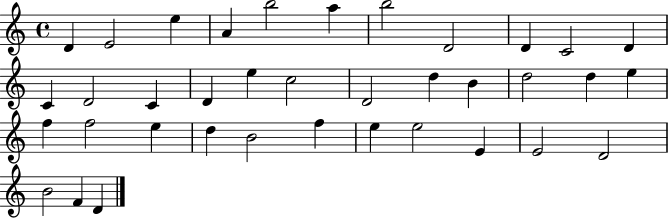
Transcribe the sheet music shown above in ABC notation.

X:1
T:
M:C
L:1/8
K:C
D2 E4 e2 | A2 b4 a2 | b4 D4 | D2 C4 D2 |
C2 D4 C2 | D2 e2 c4 | D4 d2 B2 | d4 d2 e2 |
f2 f4 e2 | d2 B4 f2 | e2 e4 E2 | E4 D4 |
B4 F2 D2 |]